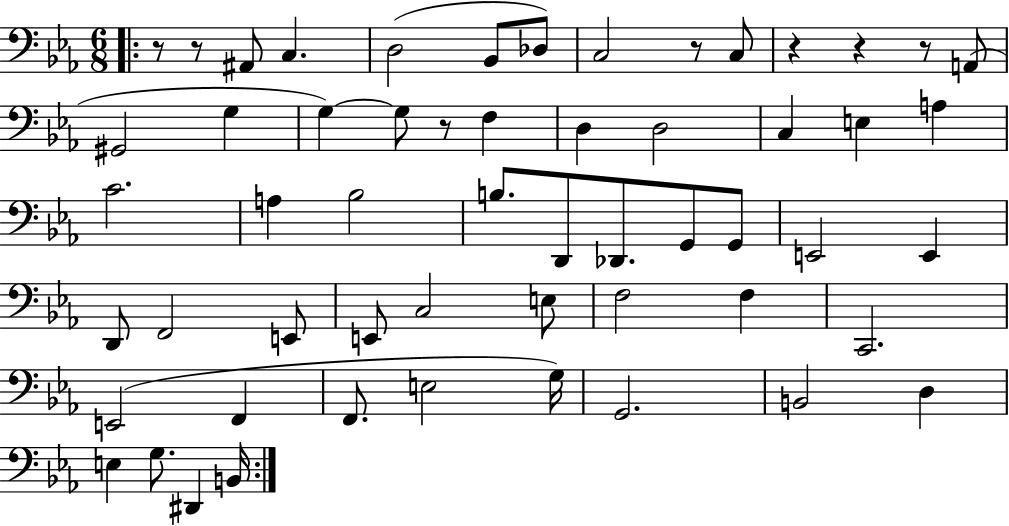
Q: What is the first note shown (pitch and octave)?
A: A#2